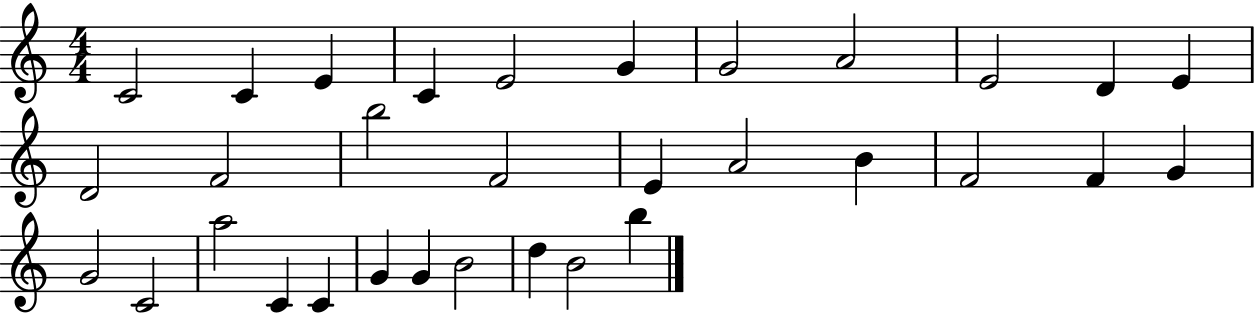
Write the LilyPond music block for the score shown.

{
  \clef treble
  \numericTimeSignature
  \time 4/4
  \key c \major
  c'2 c'4 e'4 | c'4 e'2 g'4 | g'2 a'2 | e'2 d'4 e'4 | \break d'2 f'2 | b''2 f'2 | e'4 a'2 b'4 | f'2 f'4 g'4 | \break g'2 c'2 | a''2 c'4 c'4 | g'4 g'4 b'2 | d''4 b'2 b''4 | \break \bar "|."
}